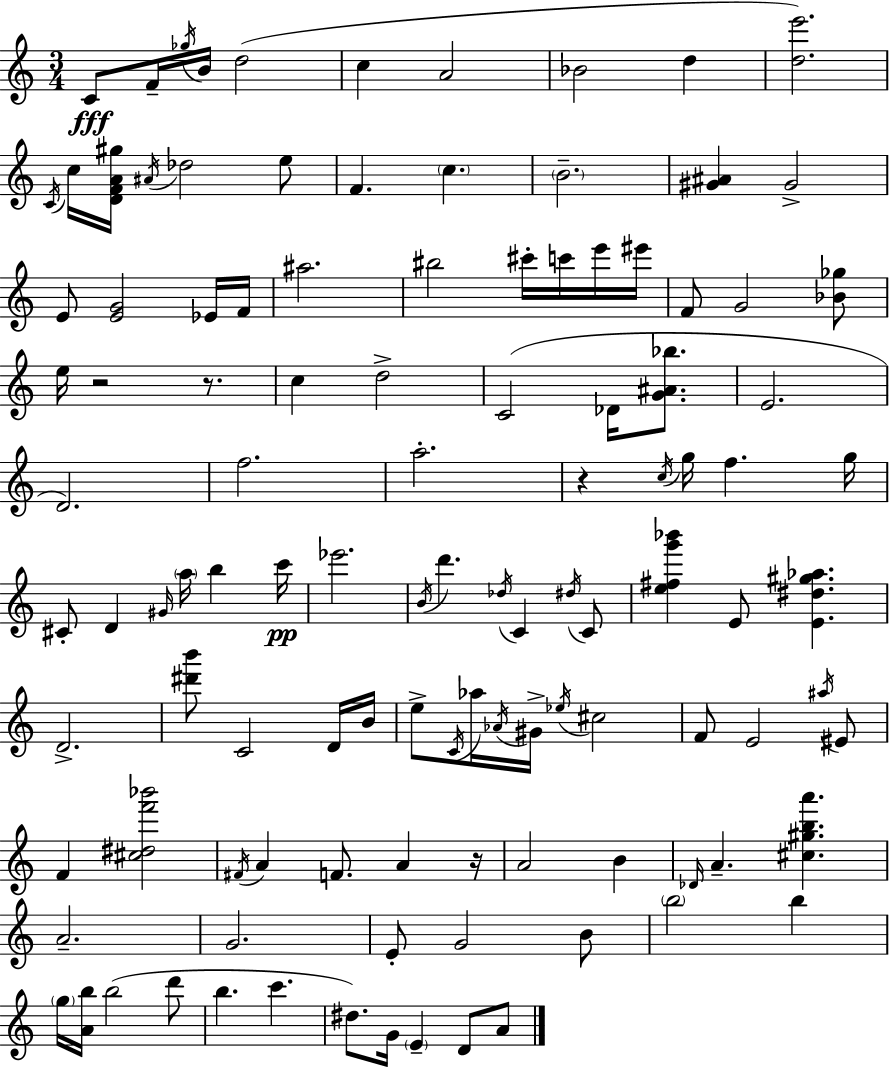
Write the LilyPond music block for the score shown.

{
  \clef treble
  \numericTimeSignature
  \time 3/4
  \key a \minor
  c'8\fff f'16-- \acciaccatura { ges''16 } b'16 d''2( | c''4 a'2 | bes'2 d''4 | <d'' e'''>2.) | \break \acciaccatura { c'16 } c''16 <d' f' a' gis''>16 \acciaccatura { ais'16 } des''2 e''8 | f'4. \parenthesize c''4. | \parenthesize b'2.-- | <gis' ais'>4 gis'2-> | \break e'8 <e' g'>2 ees'16 f'16 | ais''2. | bis''2 cis'''16-. c'''16 e'''16 eis'''16 | f'8 g'2 <bes' ges''>8 | \break e''16 r2 r8. | c''4 d''2-> | c'2( des'16 <g' ais' bes''>8. | e'2. | \break d'2.) | f''2. | a''2.-. | r4 \acciaccatura { c''16 } g''16 f''4. g''16 | \break cis'8-. d'4 \grace { gis'16 } \parenthesize a''16 b''4 c'''16\pp | ees'''2. | \acciaccatura { b'16 } d'''4. \acciaccatura { des''16 } c'4 \acciaccatura { dis''16 } c'8 | <e'' fis'' g''' bes'''>4 e'8 <e' dis'' gis'' aes''>4. | \break d'2.-> | <dis''' b'''>8 c'2 d'16 b'16 | e''8-> \acciaccatura { c'16 } aes''16 \acciaccatura { aes'16 } gis'16-> \acciaccatura { ees''16 } cis''2 | f'8 e'2 \acciaccatura { ais''16 } eis'8 | \break f'4 <cis'' dis'' f''' bes'''>2 | \acciaccatura { fis'16 } a'4 f'8. a'4 r16 | a'2 b'4 | \grace { des'16 } a'4.-- <cis'' gis'' b'' a'''>4. | \break a'2.-- | g'2. | e'8-. g'2 b'8 | \parenthesize b''2 b''4 | \break \parenthesize g''16 <a' b''>16 b''2( d'''8 | b''4. c'''4. | dis''8.) g'16 \parenthesize e'4-- d'8 a'8 | \bar "|."
}